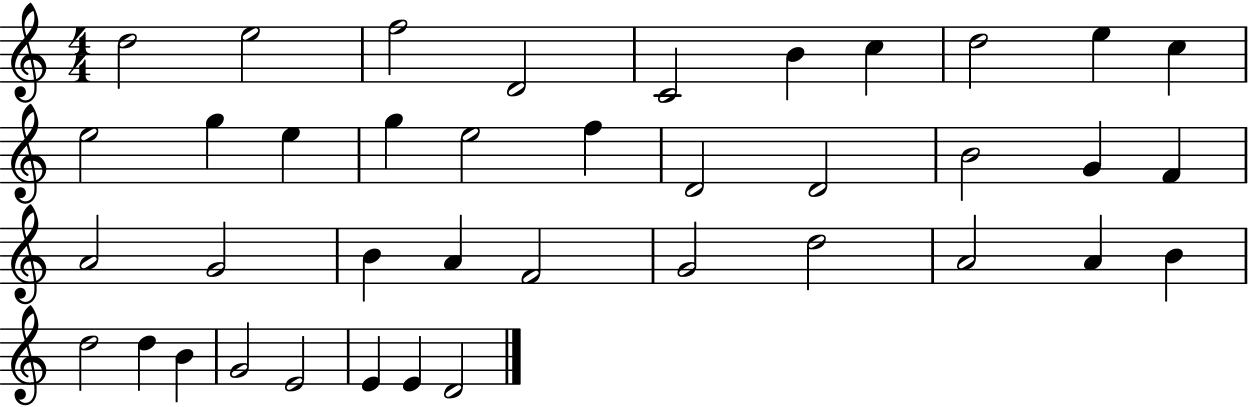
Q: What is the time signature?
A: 4/4